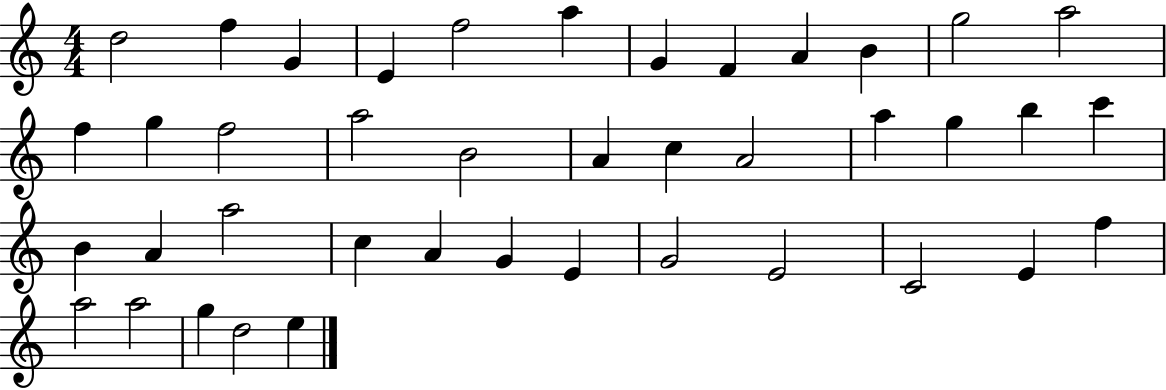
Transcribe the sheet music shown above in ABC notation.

X:1
T:
M:4/4
L:1/8
K:C
d4 f2 G2 | E2 f4 a2 | G2 F2 A2 B2 | g4 a4 |
f2 g2 f4 | a4 B4 | A2 c2 A4 | a2 g2 b2 c'2 |
B2 A2 a4 | c2 A2 G2 E2 | G4 E4 | C4 E2 f2 |
a4 a4 | g2 d4 e2 |]